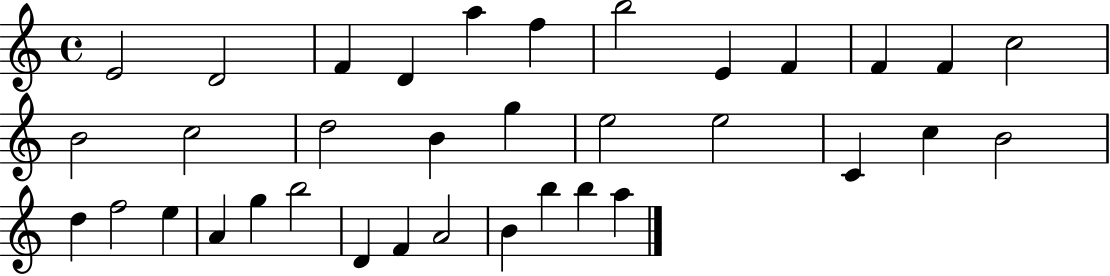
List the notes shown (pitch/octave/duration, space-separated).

E4/h D4/h F4/q D4/q A5/q F5/q B5/h E4/q F4/q F4/q F4/q C5/h B4/h C5/h D5/h B4/q G5/q E5/h E5/h C4/q C5/q B4/h D5/q F5/h E5/q A4/q G5/q B5/h D4/q F4/q A4/h B4/q B5/q B5/q A5/q